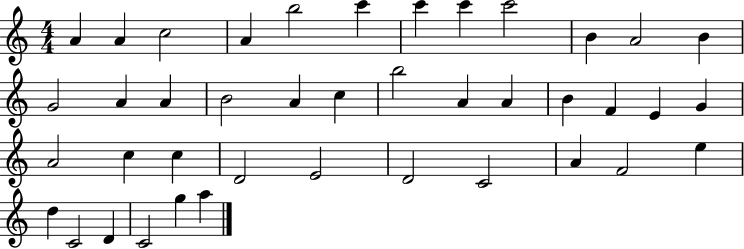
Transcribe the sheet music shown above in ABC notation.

X:1
T:
M:4/4
L:1/8
K:C
A2 A2 c4 | A2 b4 c'2 | c'2 c'2 c'4 | B2 A4 B2 |
G4 A2 A2 | B4 A2 c2 | b4 A2 A2 | B2 F2 E2 G2 |
A4 c2 c2 | D4 E4 | D4 C4 | A2 F4 e2 |
d2 C4 D2 | C4 g2 a2 |]